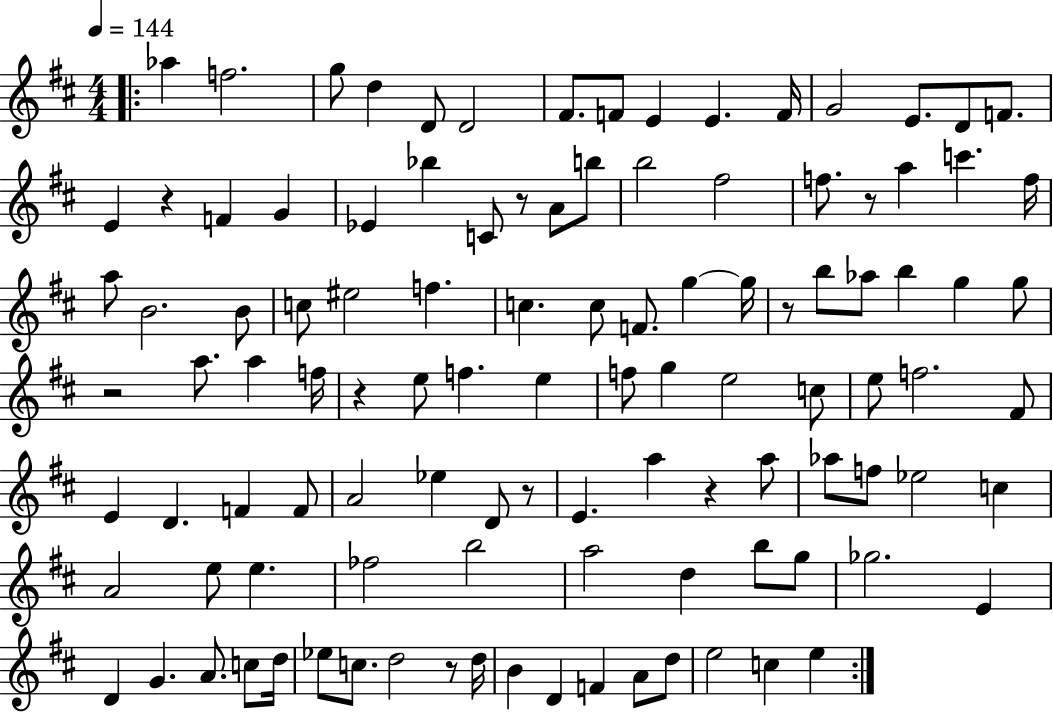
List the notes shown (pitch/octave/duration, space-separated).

Ab5/q F5/h. G5/e D5/q D4/e D4/h F#4/e. F4/e E4/q E4/q. F4/s G4/h E4/e. D4/e F4/e. E4/q R/q F4/q G4/q Eb4/q Bb5/q C4/e R/e A4/e B5/e B5/h F#5/h F5/e. R/e A5/q C6/q. F5/s A5/e B4/h. B4/e C5/e E#5/h F5/q. C5/q. C5/e F4/e. G5/q G5/s R/e B5/e Ab5/e B5/q G5/q G5/e R/h A5/e. A5/q F5/s R/q E5/e F5/q. E5/q F5/e G5/q E5/h C5/e E5/e F5/h. F#4/e E4/q D4/q. F4/q F4/e A4/h Eb5/q D4/e R/e E4/q. A5/q R/q A5/e Ab5/e F5/e Eb5/h C5/q A4/h E5/e E5/q. Fb5/h B5/h A5/h D5/q B5/e G5/e Gb5/h. E4/q D4/q G4/q. A4/e. C5/e D5/s Eb5/e C5/e. D5/h R/e D5/s B4/q D4/q F4/q A4/e D5/e E5/h C5/q E5/q